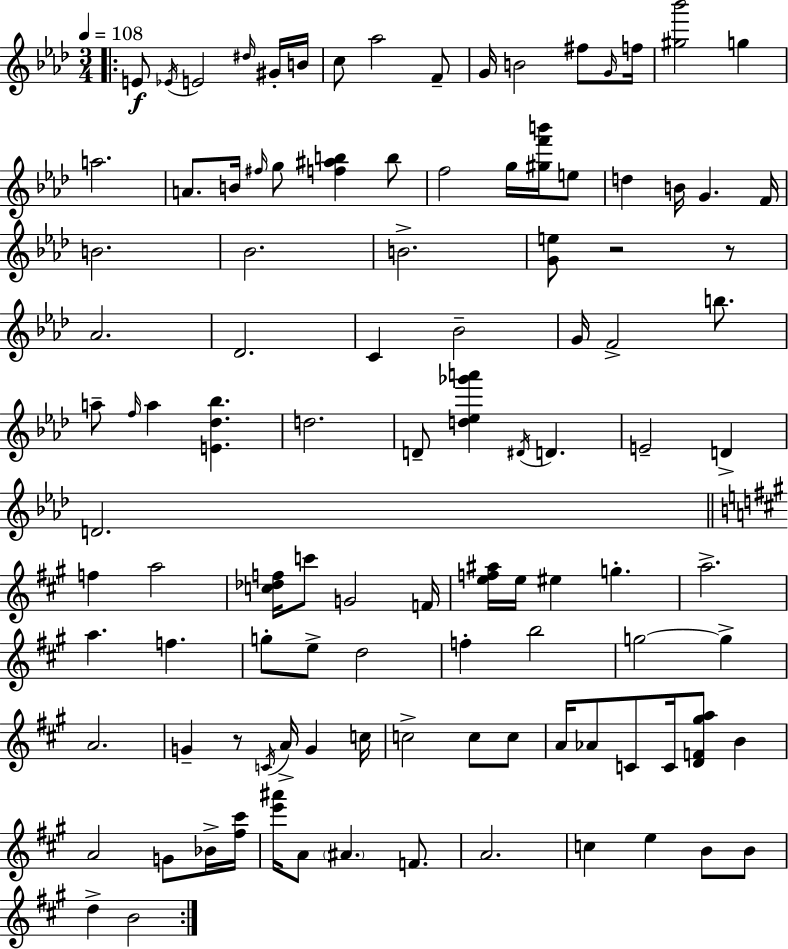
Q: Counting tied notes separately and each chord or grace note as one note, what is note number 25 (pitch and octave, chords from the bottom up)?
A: G5